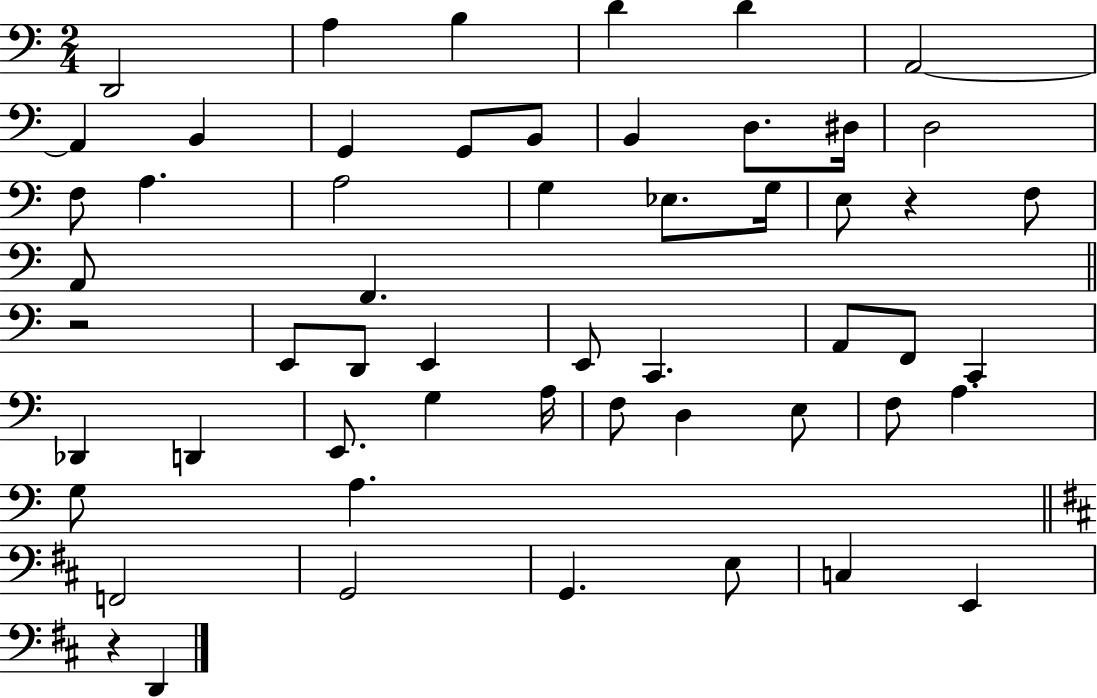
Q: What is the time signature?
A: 2/4